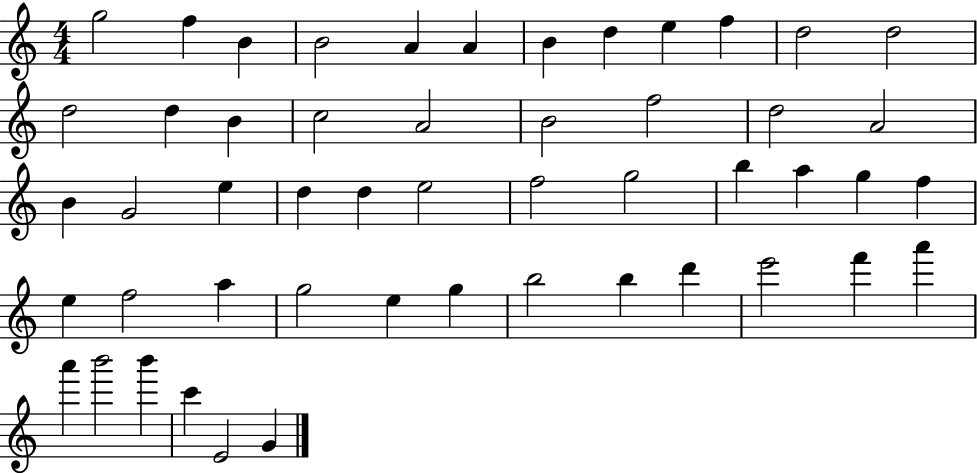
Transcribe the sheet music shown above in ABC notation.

X:1
T:
M:4/4
L:1/8
K:C
g4 f2 B2 | B4 A2 A2 | B2 d2 e2 f2 | d4 d4 |
d4 d2 B2 | c4 A4 | B4 f4 | d4 A4 |
B2 G4 e2 | d2 d2 e4 | f4 g4 | b2 a2 g2 f2 |
e2 f4 a2 | g4 e2 g2 | b4 b2 d'2 | e'4 f'2 a'2 |
a'2 b'4 b'2 | c'2 E4 G2 |]